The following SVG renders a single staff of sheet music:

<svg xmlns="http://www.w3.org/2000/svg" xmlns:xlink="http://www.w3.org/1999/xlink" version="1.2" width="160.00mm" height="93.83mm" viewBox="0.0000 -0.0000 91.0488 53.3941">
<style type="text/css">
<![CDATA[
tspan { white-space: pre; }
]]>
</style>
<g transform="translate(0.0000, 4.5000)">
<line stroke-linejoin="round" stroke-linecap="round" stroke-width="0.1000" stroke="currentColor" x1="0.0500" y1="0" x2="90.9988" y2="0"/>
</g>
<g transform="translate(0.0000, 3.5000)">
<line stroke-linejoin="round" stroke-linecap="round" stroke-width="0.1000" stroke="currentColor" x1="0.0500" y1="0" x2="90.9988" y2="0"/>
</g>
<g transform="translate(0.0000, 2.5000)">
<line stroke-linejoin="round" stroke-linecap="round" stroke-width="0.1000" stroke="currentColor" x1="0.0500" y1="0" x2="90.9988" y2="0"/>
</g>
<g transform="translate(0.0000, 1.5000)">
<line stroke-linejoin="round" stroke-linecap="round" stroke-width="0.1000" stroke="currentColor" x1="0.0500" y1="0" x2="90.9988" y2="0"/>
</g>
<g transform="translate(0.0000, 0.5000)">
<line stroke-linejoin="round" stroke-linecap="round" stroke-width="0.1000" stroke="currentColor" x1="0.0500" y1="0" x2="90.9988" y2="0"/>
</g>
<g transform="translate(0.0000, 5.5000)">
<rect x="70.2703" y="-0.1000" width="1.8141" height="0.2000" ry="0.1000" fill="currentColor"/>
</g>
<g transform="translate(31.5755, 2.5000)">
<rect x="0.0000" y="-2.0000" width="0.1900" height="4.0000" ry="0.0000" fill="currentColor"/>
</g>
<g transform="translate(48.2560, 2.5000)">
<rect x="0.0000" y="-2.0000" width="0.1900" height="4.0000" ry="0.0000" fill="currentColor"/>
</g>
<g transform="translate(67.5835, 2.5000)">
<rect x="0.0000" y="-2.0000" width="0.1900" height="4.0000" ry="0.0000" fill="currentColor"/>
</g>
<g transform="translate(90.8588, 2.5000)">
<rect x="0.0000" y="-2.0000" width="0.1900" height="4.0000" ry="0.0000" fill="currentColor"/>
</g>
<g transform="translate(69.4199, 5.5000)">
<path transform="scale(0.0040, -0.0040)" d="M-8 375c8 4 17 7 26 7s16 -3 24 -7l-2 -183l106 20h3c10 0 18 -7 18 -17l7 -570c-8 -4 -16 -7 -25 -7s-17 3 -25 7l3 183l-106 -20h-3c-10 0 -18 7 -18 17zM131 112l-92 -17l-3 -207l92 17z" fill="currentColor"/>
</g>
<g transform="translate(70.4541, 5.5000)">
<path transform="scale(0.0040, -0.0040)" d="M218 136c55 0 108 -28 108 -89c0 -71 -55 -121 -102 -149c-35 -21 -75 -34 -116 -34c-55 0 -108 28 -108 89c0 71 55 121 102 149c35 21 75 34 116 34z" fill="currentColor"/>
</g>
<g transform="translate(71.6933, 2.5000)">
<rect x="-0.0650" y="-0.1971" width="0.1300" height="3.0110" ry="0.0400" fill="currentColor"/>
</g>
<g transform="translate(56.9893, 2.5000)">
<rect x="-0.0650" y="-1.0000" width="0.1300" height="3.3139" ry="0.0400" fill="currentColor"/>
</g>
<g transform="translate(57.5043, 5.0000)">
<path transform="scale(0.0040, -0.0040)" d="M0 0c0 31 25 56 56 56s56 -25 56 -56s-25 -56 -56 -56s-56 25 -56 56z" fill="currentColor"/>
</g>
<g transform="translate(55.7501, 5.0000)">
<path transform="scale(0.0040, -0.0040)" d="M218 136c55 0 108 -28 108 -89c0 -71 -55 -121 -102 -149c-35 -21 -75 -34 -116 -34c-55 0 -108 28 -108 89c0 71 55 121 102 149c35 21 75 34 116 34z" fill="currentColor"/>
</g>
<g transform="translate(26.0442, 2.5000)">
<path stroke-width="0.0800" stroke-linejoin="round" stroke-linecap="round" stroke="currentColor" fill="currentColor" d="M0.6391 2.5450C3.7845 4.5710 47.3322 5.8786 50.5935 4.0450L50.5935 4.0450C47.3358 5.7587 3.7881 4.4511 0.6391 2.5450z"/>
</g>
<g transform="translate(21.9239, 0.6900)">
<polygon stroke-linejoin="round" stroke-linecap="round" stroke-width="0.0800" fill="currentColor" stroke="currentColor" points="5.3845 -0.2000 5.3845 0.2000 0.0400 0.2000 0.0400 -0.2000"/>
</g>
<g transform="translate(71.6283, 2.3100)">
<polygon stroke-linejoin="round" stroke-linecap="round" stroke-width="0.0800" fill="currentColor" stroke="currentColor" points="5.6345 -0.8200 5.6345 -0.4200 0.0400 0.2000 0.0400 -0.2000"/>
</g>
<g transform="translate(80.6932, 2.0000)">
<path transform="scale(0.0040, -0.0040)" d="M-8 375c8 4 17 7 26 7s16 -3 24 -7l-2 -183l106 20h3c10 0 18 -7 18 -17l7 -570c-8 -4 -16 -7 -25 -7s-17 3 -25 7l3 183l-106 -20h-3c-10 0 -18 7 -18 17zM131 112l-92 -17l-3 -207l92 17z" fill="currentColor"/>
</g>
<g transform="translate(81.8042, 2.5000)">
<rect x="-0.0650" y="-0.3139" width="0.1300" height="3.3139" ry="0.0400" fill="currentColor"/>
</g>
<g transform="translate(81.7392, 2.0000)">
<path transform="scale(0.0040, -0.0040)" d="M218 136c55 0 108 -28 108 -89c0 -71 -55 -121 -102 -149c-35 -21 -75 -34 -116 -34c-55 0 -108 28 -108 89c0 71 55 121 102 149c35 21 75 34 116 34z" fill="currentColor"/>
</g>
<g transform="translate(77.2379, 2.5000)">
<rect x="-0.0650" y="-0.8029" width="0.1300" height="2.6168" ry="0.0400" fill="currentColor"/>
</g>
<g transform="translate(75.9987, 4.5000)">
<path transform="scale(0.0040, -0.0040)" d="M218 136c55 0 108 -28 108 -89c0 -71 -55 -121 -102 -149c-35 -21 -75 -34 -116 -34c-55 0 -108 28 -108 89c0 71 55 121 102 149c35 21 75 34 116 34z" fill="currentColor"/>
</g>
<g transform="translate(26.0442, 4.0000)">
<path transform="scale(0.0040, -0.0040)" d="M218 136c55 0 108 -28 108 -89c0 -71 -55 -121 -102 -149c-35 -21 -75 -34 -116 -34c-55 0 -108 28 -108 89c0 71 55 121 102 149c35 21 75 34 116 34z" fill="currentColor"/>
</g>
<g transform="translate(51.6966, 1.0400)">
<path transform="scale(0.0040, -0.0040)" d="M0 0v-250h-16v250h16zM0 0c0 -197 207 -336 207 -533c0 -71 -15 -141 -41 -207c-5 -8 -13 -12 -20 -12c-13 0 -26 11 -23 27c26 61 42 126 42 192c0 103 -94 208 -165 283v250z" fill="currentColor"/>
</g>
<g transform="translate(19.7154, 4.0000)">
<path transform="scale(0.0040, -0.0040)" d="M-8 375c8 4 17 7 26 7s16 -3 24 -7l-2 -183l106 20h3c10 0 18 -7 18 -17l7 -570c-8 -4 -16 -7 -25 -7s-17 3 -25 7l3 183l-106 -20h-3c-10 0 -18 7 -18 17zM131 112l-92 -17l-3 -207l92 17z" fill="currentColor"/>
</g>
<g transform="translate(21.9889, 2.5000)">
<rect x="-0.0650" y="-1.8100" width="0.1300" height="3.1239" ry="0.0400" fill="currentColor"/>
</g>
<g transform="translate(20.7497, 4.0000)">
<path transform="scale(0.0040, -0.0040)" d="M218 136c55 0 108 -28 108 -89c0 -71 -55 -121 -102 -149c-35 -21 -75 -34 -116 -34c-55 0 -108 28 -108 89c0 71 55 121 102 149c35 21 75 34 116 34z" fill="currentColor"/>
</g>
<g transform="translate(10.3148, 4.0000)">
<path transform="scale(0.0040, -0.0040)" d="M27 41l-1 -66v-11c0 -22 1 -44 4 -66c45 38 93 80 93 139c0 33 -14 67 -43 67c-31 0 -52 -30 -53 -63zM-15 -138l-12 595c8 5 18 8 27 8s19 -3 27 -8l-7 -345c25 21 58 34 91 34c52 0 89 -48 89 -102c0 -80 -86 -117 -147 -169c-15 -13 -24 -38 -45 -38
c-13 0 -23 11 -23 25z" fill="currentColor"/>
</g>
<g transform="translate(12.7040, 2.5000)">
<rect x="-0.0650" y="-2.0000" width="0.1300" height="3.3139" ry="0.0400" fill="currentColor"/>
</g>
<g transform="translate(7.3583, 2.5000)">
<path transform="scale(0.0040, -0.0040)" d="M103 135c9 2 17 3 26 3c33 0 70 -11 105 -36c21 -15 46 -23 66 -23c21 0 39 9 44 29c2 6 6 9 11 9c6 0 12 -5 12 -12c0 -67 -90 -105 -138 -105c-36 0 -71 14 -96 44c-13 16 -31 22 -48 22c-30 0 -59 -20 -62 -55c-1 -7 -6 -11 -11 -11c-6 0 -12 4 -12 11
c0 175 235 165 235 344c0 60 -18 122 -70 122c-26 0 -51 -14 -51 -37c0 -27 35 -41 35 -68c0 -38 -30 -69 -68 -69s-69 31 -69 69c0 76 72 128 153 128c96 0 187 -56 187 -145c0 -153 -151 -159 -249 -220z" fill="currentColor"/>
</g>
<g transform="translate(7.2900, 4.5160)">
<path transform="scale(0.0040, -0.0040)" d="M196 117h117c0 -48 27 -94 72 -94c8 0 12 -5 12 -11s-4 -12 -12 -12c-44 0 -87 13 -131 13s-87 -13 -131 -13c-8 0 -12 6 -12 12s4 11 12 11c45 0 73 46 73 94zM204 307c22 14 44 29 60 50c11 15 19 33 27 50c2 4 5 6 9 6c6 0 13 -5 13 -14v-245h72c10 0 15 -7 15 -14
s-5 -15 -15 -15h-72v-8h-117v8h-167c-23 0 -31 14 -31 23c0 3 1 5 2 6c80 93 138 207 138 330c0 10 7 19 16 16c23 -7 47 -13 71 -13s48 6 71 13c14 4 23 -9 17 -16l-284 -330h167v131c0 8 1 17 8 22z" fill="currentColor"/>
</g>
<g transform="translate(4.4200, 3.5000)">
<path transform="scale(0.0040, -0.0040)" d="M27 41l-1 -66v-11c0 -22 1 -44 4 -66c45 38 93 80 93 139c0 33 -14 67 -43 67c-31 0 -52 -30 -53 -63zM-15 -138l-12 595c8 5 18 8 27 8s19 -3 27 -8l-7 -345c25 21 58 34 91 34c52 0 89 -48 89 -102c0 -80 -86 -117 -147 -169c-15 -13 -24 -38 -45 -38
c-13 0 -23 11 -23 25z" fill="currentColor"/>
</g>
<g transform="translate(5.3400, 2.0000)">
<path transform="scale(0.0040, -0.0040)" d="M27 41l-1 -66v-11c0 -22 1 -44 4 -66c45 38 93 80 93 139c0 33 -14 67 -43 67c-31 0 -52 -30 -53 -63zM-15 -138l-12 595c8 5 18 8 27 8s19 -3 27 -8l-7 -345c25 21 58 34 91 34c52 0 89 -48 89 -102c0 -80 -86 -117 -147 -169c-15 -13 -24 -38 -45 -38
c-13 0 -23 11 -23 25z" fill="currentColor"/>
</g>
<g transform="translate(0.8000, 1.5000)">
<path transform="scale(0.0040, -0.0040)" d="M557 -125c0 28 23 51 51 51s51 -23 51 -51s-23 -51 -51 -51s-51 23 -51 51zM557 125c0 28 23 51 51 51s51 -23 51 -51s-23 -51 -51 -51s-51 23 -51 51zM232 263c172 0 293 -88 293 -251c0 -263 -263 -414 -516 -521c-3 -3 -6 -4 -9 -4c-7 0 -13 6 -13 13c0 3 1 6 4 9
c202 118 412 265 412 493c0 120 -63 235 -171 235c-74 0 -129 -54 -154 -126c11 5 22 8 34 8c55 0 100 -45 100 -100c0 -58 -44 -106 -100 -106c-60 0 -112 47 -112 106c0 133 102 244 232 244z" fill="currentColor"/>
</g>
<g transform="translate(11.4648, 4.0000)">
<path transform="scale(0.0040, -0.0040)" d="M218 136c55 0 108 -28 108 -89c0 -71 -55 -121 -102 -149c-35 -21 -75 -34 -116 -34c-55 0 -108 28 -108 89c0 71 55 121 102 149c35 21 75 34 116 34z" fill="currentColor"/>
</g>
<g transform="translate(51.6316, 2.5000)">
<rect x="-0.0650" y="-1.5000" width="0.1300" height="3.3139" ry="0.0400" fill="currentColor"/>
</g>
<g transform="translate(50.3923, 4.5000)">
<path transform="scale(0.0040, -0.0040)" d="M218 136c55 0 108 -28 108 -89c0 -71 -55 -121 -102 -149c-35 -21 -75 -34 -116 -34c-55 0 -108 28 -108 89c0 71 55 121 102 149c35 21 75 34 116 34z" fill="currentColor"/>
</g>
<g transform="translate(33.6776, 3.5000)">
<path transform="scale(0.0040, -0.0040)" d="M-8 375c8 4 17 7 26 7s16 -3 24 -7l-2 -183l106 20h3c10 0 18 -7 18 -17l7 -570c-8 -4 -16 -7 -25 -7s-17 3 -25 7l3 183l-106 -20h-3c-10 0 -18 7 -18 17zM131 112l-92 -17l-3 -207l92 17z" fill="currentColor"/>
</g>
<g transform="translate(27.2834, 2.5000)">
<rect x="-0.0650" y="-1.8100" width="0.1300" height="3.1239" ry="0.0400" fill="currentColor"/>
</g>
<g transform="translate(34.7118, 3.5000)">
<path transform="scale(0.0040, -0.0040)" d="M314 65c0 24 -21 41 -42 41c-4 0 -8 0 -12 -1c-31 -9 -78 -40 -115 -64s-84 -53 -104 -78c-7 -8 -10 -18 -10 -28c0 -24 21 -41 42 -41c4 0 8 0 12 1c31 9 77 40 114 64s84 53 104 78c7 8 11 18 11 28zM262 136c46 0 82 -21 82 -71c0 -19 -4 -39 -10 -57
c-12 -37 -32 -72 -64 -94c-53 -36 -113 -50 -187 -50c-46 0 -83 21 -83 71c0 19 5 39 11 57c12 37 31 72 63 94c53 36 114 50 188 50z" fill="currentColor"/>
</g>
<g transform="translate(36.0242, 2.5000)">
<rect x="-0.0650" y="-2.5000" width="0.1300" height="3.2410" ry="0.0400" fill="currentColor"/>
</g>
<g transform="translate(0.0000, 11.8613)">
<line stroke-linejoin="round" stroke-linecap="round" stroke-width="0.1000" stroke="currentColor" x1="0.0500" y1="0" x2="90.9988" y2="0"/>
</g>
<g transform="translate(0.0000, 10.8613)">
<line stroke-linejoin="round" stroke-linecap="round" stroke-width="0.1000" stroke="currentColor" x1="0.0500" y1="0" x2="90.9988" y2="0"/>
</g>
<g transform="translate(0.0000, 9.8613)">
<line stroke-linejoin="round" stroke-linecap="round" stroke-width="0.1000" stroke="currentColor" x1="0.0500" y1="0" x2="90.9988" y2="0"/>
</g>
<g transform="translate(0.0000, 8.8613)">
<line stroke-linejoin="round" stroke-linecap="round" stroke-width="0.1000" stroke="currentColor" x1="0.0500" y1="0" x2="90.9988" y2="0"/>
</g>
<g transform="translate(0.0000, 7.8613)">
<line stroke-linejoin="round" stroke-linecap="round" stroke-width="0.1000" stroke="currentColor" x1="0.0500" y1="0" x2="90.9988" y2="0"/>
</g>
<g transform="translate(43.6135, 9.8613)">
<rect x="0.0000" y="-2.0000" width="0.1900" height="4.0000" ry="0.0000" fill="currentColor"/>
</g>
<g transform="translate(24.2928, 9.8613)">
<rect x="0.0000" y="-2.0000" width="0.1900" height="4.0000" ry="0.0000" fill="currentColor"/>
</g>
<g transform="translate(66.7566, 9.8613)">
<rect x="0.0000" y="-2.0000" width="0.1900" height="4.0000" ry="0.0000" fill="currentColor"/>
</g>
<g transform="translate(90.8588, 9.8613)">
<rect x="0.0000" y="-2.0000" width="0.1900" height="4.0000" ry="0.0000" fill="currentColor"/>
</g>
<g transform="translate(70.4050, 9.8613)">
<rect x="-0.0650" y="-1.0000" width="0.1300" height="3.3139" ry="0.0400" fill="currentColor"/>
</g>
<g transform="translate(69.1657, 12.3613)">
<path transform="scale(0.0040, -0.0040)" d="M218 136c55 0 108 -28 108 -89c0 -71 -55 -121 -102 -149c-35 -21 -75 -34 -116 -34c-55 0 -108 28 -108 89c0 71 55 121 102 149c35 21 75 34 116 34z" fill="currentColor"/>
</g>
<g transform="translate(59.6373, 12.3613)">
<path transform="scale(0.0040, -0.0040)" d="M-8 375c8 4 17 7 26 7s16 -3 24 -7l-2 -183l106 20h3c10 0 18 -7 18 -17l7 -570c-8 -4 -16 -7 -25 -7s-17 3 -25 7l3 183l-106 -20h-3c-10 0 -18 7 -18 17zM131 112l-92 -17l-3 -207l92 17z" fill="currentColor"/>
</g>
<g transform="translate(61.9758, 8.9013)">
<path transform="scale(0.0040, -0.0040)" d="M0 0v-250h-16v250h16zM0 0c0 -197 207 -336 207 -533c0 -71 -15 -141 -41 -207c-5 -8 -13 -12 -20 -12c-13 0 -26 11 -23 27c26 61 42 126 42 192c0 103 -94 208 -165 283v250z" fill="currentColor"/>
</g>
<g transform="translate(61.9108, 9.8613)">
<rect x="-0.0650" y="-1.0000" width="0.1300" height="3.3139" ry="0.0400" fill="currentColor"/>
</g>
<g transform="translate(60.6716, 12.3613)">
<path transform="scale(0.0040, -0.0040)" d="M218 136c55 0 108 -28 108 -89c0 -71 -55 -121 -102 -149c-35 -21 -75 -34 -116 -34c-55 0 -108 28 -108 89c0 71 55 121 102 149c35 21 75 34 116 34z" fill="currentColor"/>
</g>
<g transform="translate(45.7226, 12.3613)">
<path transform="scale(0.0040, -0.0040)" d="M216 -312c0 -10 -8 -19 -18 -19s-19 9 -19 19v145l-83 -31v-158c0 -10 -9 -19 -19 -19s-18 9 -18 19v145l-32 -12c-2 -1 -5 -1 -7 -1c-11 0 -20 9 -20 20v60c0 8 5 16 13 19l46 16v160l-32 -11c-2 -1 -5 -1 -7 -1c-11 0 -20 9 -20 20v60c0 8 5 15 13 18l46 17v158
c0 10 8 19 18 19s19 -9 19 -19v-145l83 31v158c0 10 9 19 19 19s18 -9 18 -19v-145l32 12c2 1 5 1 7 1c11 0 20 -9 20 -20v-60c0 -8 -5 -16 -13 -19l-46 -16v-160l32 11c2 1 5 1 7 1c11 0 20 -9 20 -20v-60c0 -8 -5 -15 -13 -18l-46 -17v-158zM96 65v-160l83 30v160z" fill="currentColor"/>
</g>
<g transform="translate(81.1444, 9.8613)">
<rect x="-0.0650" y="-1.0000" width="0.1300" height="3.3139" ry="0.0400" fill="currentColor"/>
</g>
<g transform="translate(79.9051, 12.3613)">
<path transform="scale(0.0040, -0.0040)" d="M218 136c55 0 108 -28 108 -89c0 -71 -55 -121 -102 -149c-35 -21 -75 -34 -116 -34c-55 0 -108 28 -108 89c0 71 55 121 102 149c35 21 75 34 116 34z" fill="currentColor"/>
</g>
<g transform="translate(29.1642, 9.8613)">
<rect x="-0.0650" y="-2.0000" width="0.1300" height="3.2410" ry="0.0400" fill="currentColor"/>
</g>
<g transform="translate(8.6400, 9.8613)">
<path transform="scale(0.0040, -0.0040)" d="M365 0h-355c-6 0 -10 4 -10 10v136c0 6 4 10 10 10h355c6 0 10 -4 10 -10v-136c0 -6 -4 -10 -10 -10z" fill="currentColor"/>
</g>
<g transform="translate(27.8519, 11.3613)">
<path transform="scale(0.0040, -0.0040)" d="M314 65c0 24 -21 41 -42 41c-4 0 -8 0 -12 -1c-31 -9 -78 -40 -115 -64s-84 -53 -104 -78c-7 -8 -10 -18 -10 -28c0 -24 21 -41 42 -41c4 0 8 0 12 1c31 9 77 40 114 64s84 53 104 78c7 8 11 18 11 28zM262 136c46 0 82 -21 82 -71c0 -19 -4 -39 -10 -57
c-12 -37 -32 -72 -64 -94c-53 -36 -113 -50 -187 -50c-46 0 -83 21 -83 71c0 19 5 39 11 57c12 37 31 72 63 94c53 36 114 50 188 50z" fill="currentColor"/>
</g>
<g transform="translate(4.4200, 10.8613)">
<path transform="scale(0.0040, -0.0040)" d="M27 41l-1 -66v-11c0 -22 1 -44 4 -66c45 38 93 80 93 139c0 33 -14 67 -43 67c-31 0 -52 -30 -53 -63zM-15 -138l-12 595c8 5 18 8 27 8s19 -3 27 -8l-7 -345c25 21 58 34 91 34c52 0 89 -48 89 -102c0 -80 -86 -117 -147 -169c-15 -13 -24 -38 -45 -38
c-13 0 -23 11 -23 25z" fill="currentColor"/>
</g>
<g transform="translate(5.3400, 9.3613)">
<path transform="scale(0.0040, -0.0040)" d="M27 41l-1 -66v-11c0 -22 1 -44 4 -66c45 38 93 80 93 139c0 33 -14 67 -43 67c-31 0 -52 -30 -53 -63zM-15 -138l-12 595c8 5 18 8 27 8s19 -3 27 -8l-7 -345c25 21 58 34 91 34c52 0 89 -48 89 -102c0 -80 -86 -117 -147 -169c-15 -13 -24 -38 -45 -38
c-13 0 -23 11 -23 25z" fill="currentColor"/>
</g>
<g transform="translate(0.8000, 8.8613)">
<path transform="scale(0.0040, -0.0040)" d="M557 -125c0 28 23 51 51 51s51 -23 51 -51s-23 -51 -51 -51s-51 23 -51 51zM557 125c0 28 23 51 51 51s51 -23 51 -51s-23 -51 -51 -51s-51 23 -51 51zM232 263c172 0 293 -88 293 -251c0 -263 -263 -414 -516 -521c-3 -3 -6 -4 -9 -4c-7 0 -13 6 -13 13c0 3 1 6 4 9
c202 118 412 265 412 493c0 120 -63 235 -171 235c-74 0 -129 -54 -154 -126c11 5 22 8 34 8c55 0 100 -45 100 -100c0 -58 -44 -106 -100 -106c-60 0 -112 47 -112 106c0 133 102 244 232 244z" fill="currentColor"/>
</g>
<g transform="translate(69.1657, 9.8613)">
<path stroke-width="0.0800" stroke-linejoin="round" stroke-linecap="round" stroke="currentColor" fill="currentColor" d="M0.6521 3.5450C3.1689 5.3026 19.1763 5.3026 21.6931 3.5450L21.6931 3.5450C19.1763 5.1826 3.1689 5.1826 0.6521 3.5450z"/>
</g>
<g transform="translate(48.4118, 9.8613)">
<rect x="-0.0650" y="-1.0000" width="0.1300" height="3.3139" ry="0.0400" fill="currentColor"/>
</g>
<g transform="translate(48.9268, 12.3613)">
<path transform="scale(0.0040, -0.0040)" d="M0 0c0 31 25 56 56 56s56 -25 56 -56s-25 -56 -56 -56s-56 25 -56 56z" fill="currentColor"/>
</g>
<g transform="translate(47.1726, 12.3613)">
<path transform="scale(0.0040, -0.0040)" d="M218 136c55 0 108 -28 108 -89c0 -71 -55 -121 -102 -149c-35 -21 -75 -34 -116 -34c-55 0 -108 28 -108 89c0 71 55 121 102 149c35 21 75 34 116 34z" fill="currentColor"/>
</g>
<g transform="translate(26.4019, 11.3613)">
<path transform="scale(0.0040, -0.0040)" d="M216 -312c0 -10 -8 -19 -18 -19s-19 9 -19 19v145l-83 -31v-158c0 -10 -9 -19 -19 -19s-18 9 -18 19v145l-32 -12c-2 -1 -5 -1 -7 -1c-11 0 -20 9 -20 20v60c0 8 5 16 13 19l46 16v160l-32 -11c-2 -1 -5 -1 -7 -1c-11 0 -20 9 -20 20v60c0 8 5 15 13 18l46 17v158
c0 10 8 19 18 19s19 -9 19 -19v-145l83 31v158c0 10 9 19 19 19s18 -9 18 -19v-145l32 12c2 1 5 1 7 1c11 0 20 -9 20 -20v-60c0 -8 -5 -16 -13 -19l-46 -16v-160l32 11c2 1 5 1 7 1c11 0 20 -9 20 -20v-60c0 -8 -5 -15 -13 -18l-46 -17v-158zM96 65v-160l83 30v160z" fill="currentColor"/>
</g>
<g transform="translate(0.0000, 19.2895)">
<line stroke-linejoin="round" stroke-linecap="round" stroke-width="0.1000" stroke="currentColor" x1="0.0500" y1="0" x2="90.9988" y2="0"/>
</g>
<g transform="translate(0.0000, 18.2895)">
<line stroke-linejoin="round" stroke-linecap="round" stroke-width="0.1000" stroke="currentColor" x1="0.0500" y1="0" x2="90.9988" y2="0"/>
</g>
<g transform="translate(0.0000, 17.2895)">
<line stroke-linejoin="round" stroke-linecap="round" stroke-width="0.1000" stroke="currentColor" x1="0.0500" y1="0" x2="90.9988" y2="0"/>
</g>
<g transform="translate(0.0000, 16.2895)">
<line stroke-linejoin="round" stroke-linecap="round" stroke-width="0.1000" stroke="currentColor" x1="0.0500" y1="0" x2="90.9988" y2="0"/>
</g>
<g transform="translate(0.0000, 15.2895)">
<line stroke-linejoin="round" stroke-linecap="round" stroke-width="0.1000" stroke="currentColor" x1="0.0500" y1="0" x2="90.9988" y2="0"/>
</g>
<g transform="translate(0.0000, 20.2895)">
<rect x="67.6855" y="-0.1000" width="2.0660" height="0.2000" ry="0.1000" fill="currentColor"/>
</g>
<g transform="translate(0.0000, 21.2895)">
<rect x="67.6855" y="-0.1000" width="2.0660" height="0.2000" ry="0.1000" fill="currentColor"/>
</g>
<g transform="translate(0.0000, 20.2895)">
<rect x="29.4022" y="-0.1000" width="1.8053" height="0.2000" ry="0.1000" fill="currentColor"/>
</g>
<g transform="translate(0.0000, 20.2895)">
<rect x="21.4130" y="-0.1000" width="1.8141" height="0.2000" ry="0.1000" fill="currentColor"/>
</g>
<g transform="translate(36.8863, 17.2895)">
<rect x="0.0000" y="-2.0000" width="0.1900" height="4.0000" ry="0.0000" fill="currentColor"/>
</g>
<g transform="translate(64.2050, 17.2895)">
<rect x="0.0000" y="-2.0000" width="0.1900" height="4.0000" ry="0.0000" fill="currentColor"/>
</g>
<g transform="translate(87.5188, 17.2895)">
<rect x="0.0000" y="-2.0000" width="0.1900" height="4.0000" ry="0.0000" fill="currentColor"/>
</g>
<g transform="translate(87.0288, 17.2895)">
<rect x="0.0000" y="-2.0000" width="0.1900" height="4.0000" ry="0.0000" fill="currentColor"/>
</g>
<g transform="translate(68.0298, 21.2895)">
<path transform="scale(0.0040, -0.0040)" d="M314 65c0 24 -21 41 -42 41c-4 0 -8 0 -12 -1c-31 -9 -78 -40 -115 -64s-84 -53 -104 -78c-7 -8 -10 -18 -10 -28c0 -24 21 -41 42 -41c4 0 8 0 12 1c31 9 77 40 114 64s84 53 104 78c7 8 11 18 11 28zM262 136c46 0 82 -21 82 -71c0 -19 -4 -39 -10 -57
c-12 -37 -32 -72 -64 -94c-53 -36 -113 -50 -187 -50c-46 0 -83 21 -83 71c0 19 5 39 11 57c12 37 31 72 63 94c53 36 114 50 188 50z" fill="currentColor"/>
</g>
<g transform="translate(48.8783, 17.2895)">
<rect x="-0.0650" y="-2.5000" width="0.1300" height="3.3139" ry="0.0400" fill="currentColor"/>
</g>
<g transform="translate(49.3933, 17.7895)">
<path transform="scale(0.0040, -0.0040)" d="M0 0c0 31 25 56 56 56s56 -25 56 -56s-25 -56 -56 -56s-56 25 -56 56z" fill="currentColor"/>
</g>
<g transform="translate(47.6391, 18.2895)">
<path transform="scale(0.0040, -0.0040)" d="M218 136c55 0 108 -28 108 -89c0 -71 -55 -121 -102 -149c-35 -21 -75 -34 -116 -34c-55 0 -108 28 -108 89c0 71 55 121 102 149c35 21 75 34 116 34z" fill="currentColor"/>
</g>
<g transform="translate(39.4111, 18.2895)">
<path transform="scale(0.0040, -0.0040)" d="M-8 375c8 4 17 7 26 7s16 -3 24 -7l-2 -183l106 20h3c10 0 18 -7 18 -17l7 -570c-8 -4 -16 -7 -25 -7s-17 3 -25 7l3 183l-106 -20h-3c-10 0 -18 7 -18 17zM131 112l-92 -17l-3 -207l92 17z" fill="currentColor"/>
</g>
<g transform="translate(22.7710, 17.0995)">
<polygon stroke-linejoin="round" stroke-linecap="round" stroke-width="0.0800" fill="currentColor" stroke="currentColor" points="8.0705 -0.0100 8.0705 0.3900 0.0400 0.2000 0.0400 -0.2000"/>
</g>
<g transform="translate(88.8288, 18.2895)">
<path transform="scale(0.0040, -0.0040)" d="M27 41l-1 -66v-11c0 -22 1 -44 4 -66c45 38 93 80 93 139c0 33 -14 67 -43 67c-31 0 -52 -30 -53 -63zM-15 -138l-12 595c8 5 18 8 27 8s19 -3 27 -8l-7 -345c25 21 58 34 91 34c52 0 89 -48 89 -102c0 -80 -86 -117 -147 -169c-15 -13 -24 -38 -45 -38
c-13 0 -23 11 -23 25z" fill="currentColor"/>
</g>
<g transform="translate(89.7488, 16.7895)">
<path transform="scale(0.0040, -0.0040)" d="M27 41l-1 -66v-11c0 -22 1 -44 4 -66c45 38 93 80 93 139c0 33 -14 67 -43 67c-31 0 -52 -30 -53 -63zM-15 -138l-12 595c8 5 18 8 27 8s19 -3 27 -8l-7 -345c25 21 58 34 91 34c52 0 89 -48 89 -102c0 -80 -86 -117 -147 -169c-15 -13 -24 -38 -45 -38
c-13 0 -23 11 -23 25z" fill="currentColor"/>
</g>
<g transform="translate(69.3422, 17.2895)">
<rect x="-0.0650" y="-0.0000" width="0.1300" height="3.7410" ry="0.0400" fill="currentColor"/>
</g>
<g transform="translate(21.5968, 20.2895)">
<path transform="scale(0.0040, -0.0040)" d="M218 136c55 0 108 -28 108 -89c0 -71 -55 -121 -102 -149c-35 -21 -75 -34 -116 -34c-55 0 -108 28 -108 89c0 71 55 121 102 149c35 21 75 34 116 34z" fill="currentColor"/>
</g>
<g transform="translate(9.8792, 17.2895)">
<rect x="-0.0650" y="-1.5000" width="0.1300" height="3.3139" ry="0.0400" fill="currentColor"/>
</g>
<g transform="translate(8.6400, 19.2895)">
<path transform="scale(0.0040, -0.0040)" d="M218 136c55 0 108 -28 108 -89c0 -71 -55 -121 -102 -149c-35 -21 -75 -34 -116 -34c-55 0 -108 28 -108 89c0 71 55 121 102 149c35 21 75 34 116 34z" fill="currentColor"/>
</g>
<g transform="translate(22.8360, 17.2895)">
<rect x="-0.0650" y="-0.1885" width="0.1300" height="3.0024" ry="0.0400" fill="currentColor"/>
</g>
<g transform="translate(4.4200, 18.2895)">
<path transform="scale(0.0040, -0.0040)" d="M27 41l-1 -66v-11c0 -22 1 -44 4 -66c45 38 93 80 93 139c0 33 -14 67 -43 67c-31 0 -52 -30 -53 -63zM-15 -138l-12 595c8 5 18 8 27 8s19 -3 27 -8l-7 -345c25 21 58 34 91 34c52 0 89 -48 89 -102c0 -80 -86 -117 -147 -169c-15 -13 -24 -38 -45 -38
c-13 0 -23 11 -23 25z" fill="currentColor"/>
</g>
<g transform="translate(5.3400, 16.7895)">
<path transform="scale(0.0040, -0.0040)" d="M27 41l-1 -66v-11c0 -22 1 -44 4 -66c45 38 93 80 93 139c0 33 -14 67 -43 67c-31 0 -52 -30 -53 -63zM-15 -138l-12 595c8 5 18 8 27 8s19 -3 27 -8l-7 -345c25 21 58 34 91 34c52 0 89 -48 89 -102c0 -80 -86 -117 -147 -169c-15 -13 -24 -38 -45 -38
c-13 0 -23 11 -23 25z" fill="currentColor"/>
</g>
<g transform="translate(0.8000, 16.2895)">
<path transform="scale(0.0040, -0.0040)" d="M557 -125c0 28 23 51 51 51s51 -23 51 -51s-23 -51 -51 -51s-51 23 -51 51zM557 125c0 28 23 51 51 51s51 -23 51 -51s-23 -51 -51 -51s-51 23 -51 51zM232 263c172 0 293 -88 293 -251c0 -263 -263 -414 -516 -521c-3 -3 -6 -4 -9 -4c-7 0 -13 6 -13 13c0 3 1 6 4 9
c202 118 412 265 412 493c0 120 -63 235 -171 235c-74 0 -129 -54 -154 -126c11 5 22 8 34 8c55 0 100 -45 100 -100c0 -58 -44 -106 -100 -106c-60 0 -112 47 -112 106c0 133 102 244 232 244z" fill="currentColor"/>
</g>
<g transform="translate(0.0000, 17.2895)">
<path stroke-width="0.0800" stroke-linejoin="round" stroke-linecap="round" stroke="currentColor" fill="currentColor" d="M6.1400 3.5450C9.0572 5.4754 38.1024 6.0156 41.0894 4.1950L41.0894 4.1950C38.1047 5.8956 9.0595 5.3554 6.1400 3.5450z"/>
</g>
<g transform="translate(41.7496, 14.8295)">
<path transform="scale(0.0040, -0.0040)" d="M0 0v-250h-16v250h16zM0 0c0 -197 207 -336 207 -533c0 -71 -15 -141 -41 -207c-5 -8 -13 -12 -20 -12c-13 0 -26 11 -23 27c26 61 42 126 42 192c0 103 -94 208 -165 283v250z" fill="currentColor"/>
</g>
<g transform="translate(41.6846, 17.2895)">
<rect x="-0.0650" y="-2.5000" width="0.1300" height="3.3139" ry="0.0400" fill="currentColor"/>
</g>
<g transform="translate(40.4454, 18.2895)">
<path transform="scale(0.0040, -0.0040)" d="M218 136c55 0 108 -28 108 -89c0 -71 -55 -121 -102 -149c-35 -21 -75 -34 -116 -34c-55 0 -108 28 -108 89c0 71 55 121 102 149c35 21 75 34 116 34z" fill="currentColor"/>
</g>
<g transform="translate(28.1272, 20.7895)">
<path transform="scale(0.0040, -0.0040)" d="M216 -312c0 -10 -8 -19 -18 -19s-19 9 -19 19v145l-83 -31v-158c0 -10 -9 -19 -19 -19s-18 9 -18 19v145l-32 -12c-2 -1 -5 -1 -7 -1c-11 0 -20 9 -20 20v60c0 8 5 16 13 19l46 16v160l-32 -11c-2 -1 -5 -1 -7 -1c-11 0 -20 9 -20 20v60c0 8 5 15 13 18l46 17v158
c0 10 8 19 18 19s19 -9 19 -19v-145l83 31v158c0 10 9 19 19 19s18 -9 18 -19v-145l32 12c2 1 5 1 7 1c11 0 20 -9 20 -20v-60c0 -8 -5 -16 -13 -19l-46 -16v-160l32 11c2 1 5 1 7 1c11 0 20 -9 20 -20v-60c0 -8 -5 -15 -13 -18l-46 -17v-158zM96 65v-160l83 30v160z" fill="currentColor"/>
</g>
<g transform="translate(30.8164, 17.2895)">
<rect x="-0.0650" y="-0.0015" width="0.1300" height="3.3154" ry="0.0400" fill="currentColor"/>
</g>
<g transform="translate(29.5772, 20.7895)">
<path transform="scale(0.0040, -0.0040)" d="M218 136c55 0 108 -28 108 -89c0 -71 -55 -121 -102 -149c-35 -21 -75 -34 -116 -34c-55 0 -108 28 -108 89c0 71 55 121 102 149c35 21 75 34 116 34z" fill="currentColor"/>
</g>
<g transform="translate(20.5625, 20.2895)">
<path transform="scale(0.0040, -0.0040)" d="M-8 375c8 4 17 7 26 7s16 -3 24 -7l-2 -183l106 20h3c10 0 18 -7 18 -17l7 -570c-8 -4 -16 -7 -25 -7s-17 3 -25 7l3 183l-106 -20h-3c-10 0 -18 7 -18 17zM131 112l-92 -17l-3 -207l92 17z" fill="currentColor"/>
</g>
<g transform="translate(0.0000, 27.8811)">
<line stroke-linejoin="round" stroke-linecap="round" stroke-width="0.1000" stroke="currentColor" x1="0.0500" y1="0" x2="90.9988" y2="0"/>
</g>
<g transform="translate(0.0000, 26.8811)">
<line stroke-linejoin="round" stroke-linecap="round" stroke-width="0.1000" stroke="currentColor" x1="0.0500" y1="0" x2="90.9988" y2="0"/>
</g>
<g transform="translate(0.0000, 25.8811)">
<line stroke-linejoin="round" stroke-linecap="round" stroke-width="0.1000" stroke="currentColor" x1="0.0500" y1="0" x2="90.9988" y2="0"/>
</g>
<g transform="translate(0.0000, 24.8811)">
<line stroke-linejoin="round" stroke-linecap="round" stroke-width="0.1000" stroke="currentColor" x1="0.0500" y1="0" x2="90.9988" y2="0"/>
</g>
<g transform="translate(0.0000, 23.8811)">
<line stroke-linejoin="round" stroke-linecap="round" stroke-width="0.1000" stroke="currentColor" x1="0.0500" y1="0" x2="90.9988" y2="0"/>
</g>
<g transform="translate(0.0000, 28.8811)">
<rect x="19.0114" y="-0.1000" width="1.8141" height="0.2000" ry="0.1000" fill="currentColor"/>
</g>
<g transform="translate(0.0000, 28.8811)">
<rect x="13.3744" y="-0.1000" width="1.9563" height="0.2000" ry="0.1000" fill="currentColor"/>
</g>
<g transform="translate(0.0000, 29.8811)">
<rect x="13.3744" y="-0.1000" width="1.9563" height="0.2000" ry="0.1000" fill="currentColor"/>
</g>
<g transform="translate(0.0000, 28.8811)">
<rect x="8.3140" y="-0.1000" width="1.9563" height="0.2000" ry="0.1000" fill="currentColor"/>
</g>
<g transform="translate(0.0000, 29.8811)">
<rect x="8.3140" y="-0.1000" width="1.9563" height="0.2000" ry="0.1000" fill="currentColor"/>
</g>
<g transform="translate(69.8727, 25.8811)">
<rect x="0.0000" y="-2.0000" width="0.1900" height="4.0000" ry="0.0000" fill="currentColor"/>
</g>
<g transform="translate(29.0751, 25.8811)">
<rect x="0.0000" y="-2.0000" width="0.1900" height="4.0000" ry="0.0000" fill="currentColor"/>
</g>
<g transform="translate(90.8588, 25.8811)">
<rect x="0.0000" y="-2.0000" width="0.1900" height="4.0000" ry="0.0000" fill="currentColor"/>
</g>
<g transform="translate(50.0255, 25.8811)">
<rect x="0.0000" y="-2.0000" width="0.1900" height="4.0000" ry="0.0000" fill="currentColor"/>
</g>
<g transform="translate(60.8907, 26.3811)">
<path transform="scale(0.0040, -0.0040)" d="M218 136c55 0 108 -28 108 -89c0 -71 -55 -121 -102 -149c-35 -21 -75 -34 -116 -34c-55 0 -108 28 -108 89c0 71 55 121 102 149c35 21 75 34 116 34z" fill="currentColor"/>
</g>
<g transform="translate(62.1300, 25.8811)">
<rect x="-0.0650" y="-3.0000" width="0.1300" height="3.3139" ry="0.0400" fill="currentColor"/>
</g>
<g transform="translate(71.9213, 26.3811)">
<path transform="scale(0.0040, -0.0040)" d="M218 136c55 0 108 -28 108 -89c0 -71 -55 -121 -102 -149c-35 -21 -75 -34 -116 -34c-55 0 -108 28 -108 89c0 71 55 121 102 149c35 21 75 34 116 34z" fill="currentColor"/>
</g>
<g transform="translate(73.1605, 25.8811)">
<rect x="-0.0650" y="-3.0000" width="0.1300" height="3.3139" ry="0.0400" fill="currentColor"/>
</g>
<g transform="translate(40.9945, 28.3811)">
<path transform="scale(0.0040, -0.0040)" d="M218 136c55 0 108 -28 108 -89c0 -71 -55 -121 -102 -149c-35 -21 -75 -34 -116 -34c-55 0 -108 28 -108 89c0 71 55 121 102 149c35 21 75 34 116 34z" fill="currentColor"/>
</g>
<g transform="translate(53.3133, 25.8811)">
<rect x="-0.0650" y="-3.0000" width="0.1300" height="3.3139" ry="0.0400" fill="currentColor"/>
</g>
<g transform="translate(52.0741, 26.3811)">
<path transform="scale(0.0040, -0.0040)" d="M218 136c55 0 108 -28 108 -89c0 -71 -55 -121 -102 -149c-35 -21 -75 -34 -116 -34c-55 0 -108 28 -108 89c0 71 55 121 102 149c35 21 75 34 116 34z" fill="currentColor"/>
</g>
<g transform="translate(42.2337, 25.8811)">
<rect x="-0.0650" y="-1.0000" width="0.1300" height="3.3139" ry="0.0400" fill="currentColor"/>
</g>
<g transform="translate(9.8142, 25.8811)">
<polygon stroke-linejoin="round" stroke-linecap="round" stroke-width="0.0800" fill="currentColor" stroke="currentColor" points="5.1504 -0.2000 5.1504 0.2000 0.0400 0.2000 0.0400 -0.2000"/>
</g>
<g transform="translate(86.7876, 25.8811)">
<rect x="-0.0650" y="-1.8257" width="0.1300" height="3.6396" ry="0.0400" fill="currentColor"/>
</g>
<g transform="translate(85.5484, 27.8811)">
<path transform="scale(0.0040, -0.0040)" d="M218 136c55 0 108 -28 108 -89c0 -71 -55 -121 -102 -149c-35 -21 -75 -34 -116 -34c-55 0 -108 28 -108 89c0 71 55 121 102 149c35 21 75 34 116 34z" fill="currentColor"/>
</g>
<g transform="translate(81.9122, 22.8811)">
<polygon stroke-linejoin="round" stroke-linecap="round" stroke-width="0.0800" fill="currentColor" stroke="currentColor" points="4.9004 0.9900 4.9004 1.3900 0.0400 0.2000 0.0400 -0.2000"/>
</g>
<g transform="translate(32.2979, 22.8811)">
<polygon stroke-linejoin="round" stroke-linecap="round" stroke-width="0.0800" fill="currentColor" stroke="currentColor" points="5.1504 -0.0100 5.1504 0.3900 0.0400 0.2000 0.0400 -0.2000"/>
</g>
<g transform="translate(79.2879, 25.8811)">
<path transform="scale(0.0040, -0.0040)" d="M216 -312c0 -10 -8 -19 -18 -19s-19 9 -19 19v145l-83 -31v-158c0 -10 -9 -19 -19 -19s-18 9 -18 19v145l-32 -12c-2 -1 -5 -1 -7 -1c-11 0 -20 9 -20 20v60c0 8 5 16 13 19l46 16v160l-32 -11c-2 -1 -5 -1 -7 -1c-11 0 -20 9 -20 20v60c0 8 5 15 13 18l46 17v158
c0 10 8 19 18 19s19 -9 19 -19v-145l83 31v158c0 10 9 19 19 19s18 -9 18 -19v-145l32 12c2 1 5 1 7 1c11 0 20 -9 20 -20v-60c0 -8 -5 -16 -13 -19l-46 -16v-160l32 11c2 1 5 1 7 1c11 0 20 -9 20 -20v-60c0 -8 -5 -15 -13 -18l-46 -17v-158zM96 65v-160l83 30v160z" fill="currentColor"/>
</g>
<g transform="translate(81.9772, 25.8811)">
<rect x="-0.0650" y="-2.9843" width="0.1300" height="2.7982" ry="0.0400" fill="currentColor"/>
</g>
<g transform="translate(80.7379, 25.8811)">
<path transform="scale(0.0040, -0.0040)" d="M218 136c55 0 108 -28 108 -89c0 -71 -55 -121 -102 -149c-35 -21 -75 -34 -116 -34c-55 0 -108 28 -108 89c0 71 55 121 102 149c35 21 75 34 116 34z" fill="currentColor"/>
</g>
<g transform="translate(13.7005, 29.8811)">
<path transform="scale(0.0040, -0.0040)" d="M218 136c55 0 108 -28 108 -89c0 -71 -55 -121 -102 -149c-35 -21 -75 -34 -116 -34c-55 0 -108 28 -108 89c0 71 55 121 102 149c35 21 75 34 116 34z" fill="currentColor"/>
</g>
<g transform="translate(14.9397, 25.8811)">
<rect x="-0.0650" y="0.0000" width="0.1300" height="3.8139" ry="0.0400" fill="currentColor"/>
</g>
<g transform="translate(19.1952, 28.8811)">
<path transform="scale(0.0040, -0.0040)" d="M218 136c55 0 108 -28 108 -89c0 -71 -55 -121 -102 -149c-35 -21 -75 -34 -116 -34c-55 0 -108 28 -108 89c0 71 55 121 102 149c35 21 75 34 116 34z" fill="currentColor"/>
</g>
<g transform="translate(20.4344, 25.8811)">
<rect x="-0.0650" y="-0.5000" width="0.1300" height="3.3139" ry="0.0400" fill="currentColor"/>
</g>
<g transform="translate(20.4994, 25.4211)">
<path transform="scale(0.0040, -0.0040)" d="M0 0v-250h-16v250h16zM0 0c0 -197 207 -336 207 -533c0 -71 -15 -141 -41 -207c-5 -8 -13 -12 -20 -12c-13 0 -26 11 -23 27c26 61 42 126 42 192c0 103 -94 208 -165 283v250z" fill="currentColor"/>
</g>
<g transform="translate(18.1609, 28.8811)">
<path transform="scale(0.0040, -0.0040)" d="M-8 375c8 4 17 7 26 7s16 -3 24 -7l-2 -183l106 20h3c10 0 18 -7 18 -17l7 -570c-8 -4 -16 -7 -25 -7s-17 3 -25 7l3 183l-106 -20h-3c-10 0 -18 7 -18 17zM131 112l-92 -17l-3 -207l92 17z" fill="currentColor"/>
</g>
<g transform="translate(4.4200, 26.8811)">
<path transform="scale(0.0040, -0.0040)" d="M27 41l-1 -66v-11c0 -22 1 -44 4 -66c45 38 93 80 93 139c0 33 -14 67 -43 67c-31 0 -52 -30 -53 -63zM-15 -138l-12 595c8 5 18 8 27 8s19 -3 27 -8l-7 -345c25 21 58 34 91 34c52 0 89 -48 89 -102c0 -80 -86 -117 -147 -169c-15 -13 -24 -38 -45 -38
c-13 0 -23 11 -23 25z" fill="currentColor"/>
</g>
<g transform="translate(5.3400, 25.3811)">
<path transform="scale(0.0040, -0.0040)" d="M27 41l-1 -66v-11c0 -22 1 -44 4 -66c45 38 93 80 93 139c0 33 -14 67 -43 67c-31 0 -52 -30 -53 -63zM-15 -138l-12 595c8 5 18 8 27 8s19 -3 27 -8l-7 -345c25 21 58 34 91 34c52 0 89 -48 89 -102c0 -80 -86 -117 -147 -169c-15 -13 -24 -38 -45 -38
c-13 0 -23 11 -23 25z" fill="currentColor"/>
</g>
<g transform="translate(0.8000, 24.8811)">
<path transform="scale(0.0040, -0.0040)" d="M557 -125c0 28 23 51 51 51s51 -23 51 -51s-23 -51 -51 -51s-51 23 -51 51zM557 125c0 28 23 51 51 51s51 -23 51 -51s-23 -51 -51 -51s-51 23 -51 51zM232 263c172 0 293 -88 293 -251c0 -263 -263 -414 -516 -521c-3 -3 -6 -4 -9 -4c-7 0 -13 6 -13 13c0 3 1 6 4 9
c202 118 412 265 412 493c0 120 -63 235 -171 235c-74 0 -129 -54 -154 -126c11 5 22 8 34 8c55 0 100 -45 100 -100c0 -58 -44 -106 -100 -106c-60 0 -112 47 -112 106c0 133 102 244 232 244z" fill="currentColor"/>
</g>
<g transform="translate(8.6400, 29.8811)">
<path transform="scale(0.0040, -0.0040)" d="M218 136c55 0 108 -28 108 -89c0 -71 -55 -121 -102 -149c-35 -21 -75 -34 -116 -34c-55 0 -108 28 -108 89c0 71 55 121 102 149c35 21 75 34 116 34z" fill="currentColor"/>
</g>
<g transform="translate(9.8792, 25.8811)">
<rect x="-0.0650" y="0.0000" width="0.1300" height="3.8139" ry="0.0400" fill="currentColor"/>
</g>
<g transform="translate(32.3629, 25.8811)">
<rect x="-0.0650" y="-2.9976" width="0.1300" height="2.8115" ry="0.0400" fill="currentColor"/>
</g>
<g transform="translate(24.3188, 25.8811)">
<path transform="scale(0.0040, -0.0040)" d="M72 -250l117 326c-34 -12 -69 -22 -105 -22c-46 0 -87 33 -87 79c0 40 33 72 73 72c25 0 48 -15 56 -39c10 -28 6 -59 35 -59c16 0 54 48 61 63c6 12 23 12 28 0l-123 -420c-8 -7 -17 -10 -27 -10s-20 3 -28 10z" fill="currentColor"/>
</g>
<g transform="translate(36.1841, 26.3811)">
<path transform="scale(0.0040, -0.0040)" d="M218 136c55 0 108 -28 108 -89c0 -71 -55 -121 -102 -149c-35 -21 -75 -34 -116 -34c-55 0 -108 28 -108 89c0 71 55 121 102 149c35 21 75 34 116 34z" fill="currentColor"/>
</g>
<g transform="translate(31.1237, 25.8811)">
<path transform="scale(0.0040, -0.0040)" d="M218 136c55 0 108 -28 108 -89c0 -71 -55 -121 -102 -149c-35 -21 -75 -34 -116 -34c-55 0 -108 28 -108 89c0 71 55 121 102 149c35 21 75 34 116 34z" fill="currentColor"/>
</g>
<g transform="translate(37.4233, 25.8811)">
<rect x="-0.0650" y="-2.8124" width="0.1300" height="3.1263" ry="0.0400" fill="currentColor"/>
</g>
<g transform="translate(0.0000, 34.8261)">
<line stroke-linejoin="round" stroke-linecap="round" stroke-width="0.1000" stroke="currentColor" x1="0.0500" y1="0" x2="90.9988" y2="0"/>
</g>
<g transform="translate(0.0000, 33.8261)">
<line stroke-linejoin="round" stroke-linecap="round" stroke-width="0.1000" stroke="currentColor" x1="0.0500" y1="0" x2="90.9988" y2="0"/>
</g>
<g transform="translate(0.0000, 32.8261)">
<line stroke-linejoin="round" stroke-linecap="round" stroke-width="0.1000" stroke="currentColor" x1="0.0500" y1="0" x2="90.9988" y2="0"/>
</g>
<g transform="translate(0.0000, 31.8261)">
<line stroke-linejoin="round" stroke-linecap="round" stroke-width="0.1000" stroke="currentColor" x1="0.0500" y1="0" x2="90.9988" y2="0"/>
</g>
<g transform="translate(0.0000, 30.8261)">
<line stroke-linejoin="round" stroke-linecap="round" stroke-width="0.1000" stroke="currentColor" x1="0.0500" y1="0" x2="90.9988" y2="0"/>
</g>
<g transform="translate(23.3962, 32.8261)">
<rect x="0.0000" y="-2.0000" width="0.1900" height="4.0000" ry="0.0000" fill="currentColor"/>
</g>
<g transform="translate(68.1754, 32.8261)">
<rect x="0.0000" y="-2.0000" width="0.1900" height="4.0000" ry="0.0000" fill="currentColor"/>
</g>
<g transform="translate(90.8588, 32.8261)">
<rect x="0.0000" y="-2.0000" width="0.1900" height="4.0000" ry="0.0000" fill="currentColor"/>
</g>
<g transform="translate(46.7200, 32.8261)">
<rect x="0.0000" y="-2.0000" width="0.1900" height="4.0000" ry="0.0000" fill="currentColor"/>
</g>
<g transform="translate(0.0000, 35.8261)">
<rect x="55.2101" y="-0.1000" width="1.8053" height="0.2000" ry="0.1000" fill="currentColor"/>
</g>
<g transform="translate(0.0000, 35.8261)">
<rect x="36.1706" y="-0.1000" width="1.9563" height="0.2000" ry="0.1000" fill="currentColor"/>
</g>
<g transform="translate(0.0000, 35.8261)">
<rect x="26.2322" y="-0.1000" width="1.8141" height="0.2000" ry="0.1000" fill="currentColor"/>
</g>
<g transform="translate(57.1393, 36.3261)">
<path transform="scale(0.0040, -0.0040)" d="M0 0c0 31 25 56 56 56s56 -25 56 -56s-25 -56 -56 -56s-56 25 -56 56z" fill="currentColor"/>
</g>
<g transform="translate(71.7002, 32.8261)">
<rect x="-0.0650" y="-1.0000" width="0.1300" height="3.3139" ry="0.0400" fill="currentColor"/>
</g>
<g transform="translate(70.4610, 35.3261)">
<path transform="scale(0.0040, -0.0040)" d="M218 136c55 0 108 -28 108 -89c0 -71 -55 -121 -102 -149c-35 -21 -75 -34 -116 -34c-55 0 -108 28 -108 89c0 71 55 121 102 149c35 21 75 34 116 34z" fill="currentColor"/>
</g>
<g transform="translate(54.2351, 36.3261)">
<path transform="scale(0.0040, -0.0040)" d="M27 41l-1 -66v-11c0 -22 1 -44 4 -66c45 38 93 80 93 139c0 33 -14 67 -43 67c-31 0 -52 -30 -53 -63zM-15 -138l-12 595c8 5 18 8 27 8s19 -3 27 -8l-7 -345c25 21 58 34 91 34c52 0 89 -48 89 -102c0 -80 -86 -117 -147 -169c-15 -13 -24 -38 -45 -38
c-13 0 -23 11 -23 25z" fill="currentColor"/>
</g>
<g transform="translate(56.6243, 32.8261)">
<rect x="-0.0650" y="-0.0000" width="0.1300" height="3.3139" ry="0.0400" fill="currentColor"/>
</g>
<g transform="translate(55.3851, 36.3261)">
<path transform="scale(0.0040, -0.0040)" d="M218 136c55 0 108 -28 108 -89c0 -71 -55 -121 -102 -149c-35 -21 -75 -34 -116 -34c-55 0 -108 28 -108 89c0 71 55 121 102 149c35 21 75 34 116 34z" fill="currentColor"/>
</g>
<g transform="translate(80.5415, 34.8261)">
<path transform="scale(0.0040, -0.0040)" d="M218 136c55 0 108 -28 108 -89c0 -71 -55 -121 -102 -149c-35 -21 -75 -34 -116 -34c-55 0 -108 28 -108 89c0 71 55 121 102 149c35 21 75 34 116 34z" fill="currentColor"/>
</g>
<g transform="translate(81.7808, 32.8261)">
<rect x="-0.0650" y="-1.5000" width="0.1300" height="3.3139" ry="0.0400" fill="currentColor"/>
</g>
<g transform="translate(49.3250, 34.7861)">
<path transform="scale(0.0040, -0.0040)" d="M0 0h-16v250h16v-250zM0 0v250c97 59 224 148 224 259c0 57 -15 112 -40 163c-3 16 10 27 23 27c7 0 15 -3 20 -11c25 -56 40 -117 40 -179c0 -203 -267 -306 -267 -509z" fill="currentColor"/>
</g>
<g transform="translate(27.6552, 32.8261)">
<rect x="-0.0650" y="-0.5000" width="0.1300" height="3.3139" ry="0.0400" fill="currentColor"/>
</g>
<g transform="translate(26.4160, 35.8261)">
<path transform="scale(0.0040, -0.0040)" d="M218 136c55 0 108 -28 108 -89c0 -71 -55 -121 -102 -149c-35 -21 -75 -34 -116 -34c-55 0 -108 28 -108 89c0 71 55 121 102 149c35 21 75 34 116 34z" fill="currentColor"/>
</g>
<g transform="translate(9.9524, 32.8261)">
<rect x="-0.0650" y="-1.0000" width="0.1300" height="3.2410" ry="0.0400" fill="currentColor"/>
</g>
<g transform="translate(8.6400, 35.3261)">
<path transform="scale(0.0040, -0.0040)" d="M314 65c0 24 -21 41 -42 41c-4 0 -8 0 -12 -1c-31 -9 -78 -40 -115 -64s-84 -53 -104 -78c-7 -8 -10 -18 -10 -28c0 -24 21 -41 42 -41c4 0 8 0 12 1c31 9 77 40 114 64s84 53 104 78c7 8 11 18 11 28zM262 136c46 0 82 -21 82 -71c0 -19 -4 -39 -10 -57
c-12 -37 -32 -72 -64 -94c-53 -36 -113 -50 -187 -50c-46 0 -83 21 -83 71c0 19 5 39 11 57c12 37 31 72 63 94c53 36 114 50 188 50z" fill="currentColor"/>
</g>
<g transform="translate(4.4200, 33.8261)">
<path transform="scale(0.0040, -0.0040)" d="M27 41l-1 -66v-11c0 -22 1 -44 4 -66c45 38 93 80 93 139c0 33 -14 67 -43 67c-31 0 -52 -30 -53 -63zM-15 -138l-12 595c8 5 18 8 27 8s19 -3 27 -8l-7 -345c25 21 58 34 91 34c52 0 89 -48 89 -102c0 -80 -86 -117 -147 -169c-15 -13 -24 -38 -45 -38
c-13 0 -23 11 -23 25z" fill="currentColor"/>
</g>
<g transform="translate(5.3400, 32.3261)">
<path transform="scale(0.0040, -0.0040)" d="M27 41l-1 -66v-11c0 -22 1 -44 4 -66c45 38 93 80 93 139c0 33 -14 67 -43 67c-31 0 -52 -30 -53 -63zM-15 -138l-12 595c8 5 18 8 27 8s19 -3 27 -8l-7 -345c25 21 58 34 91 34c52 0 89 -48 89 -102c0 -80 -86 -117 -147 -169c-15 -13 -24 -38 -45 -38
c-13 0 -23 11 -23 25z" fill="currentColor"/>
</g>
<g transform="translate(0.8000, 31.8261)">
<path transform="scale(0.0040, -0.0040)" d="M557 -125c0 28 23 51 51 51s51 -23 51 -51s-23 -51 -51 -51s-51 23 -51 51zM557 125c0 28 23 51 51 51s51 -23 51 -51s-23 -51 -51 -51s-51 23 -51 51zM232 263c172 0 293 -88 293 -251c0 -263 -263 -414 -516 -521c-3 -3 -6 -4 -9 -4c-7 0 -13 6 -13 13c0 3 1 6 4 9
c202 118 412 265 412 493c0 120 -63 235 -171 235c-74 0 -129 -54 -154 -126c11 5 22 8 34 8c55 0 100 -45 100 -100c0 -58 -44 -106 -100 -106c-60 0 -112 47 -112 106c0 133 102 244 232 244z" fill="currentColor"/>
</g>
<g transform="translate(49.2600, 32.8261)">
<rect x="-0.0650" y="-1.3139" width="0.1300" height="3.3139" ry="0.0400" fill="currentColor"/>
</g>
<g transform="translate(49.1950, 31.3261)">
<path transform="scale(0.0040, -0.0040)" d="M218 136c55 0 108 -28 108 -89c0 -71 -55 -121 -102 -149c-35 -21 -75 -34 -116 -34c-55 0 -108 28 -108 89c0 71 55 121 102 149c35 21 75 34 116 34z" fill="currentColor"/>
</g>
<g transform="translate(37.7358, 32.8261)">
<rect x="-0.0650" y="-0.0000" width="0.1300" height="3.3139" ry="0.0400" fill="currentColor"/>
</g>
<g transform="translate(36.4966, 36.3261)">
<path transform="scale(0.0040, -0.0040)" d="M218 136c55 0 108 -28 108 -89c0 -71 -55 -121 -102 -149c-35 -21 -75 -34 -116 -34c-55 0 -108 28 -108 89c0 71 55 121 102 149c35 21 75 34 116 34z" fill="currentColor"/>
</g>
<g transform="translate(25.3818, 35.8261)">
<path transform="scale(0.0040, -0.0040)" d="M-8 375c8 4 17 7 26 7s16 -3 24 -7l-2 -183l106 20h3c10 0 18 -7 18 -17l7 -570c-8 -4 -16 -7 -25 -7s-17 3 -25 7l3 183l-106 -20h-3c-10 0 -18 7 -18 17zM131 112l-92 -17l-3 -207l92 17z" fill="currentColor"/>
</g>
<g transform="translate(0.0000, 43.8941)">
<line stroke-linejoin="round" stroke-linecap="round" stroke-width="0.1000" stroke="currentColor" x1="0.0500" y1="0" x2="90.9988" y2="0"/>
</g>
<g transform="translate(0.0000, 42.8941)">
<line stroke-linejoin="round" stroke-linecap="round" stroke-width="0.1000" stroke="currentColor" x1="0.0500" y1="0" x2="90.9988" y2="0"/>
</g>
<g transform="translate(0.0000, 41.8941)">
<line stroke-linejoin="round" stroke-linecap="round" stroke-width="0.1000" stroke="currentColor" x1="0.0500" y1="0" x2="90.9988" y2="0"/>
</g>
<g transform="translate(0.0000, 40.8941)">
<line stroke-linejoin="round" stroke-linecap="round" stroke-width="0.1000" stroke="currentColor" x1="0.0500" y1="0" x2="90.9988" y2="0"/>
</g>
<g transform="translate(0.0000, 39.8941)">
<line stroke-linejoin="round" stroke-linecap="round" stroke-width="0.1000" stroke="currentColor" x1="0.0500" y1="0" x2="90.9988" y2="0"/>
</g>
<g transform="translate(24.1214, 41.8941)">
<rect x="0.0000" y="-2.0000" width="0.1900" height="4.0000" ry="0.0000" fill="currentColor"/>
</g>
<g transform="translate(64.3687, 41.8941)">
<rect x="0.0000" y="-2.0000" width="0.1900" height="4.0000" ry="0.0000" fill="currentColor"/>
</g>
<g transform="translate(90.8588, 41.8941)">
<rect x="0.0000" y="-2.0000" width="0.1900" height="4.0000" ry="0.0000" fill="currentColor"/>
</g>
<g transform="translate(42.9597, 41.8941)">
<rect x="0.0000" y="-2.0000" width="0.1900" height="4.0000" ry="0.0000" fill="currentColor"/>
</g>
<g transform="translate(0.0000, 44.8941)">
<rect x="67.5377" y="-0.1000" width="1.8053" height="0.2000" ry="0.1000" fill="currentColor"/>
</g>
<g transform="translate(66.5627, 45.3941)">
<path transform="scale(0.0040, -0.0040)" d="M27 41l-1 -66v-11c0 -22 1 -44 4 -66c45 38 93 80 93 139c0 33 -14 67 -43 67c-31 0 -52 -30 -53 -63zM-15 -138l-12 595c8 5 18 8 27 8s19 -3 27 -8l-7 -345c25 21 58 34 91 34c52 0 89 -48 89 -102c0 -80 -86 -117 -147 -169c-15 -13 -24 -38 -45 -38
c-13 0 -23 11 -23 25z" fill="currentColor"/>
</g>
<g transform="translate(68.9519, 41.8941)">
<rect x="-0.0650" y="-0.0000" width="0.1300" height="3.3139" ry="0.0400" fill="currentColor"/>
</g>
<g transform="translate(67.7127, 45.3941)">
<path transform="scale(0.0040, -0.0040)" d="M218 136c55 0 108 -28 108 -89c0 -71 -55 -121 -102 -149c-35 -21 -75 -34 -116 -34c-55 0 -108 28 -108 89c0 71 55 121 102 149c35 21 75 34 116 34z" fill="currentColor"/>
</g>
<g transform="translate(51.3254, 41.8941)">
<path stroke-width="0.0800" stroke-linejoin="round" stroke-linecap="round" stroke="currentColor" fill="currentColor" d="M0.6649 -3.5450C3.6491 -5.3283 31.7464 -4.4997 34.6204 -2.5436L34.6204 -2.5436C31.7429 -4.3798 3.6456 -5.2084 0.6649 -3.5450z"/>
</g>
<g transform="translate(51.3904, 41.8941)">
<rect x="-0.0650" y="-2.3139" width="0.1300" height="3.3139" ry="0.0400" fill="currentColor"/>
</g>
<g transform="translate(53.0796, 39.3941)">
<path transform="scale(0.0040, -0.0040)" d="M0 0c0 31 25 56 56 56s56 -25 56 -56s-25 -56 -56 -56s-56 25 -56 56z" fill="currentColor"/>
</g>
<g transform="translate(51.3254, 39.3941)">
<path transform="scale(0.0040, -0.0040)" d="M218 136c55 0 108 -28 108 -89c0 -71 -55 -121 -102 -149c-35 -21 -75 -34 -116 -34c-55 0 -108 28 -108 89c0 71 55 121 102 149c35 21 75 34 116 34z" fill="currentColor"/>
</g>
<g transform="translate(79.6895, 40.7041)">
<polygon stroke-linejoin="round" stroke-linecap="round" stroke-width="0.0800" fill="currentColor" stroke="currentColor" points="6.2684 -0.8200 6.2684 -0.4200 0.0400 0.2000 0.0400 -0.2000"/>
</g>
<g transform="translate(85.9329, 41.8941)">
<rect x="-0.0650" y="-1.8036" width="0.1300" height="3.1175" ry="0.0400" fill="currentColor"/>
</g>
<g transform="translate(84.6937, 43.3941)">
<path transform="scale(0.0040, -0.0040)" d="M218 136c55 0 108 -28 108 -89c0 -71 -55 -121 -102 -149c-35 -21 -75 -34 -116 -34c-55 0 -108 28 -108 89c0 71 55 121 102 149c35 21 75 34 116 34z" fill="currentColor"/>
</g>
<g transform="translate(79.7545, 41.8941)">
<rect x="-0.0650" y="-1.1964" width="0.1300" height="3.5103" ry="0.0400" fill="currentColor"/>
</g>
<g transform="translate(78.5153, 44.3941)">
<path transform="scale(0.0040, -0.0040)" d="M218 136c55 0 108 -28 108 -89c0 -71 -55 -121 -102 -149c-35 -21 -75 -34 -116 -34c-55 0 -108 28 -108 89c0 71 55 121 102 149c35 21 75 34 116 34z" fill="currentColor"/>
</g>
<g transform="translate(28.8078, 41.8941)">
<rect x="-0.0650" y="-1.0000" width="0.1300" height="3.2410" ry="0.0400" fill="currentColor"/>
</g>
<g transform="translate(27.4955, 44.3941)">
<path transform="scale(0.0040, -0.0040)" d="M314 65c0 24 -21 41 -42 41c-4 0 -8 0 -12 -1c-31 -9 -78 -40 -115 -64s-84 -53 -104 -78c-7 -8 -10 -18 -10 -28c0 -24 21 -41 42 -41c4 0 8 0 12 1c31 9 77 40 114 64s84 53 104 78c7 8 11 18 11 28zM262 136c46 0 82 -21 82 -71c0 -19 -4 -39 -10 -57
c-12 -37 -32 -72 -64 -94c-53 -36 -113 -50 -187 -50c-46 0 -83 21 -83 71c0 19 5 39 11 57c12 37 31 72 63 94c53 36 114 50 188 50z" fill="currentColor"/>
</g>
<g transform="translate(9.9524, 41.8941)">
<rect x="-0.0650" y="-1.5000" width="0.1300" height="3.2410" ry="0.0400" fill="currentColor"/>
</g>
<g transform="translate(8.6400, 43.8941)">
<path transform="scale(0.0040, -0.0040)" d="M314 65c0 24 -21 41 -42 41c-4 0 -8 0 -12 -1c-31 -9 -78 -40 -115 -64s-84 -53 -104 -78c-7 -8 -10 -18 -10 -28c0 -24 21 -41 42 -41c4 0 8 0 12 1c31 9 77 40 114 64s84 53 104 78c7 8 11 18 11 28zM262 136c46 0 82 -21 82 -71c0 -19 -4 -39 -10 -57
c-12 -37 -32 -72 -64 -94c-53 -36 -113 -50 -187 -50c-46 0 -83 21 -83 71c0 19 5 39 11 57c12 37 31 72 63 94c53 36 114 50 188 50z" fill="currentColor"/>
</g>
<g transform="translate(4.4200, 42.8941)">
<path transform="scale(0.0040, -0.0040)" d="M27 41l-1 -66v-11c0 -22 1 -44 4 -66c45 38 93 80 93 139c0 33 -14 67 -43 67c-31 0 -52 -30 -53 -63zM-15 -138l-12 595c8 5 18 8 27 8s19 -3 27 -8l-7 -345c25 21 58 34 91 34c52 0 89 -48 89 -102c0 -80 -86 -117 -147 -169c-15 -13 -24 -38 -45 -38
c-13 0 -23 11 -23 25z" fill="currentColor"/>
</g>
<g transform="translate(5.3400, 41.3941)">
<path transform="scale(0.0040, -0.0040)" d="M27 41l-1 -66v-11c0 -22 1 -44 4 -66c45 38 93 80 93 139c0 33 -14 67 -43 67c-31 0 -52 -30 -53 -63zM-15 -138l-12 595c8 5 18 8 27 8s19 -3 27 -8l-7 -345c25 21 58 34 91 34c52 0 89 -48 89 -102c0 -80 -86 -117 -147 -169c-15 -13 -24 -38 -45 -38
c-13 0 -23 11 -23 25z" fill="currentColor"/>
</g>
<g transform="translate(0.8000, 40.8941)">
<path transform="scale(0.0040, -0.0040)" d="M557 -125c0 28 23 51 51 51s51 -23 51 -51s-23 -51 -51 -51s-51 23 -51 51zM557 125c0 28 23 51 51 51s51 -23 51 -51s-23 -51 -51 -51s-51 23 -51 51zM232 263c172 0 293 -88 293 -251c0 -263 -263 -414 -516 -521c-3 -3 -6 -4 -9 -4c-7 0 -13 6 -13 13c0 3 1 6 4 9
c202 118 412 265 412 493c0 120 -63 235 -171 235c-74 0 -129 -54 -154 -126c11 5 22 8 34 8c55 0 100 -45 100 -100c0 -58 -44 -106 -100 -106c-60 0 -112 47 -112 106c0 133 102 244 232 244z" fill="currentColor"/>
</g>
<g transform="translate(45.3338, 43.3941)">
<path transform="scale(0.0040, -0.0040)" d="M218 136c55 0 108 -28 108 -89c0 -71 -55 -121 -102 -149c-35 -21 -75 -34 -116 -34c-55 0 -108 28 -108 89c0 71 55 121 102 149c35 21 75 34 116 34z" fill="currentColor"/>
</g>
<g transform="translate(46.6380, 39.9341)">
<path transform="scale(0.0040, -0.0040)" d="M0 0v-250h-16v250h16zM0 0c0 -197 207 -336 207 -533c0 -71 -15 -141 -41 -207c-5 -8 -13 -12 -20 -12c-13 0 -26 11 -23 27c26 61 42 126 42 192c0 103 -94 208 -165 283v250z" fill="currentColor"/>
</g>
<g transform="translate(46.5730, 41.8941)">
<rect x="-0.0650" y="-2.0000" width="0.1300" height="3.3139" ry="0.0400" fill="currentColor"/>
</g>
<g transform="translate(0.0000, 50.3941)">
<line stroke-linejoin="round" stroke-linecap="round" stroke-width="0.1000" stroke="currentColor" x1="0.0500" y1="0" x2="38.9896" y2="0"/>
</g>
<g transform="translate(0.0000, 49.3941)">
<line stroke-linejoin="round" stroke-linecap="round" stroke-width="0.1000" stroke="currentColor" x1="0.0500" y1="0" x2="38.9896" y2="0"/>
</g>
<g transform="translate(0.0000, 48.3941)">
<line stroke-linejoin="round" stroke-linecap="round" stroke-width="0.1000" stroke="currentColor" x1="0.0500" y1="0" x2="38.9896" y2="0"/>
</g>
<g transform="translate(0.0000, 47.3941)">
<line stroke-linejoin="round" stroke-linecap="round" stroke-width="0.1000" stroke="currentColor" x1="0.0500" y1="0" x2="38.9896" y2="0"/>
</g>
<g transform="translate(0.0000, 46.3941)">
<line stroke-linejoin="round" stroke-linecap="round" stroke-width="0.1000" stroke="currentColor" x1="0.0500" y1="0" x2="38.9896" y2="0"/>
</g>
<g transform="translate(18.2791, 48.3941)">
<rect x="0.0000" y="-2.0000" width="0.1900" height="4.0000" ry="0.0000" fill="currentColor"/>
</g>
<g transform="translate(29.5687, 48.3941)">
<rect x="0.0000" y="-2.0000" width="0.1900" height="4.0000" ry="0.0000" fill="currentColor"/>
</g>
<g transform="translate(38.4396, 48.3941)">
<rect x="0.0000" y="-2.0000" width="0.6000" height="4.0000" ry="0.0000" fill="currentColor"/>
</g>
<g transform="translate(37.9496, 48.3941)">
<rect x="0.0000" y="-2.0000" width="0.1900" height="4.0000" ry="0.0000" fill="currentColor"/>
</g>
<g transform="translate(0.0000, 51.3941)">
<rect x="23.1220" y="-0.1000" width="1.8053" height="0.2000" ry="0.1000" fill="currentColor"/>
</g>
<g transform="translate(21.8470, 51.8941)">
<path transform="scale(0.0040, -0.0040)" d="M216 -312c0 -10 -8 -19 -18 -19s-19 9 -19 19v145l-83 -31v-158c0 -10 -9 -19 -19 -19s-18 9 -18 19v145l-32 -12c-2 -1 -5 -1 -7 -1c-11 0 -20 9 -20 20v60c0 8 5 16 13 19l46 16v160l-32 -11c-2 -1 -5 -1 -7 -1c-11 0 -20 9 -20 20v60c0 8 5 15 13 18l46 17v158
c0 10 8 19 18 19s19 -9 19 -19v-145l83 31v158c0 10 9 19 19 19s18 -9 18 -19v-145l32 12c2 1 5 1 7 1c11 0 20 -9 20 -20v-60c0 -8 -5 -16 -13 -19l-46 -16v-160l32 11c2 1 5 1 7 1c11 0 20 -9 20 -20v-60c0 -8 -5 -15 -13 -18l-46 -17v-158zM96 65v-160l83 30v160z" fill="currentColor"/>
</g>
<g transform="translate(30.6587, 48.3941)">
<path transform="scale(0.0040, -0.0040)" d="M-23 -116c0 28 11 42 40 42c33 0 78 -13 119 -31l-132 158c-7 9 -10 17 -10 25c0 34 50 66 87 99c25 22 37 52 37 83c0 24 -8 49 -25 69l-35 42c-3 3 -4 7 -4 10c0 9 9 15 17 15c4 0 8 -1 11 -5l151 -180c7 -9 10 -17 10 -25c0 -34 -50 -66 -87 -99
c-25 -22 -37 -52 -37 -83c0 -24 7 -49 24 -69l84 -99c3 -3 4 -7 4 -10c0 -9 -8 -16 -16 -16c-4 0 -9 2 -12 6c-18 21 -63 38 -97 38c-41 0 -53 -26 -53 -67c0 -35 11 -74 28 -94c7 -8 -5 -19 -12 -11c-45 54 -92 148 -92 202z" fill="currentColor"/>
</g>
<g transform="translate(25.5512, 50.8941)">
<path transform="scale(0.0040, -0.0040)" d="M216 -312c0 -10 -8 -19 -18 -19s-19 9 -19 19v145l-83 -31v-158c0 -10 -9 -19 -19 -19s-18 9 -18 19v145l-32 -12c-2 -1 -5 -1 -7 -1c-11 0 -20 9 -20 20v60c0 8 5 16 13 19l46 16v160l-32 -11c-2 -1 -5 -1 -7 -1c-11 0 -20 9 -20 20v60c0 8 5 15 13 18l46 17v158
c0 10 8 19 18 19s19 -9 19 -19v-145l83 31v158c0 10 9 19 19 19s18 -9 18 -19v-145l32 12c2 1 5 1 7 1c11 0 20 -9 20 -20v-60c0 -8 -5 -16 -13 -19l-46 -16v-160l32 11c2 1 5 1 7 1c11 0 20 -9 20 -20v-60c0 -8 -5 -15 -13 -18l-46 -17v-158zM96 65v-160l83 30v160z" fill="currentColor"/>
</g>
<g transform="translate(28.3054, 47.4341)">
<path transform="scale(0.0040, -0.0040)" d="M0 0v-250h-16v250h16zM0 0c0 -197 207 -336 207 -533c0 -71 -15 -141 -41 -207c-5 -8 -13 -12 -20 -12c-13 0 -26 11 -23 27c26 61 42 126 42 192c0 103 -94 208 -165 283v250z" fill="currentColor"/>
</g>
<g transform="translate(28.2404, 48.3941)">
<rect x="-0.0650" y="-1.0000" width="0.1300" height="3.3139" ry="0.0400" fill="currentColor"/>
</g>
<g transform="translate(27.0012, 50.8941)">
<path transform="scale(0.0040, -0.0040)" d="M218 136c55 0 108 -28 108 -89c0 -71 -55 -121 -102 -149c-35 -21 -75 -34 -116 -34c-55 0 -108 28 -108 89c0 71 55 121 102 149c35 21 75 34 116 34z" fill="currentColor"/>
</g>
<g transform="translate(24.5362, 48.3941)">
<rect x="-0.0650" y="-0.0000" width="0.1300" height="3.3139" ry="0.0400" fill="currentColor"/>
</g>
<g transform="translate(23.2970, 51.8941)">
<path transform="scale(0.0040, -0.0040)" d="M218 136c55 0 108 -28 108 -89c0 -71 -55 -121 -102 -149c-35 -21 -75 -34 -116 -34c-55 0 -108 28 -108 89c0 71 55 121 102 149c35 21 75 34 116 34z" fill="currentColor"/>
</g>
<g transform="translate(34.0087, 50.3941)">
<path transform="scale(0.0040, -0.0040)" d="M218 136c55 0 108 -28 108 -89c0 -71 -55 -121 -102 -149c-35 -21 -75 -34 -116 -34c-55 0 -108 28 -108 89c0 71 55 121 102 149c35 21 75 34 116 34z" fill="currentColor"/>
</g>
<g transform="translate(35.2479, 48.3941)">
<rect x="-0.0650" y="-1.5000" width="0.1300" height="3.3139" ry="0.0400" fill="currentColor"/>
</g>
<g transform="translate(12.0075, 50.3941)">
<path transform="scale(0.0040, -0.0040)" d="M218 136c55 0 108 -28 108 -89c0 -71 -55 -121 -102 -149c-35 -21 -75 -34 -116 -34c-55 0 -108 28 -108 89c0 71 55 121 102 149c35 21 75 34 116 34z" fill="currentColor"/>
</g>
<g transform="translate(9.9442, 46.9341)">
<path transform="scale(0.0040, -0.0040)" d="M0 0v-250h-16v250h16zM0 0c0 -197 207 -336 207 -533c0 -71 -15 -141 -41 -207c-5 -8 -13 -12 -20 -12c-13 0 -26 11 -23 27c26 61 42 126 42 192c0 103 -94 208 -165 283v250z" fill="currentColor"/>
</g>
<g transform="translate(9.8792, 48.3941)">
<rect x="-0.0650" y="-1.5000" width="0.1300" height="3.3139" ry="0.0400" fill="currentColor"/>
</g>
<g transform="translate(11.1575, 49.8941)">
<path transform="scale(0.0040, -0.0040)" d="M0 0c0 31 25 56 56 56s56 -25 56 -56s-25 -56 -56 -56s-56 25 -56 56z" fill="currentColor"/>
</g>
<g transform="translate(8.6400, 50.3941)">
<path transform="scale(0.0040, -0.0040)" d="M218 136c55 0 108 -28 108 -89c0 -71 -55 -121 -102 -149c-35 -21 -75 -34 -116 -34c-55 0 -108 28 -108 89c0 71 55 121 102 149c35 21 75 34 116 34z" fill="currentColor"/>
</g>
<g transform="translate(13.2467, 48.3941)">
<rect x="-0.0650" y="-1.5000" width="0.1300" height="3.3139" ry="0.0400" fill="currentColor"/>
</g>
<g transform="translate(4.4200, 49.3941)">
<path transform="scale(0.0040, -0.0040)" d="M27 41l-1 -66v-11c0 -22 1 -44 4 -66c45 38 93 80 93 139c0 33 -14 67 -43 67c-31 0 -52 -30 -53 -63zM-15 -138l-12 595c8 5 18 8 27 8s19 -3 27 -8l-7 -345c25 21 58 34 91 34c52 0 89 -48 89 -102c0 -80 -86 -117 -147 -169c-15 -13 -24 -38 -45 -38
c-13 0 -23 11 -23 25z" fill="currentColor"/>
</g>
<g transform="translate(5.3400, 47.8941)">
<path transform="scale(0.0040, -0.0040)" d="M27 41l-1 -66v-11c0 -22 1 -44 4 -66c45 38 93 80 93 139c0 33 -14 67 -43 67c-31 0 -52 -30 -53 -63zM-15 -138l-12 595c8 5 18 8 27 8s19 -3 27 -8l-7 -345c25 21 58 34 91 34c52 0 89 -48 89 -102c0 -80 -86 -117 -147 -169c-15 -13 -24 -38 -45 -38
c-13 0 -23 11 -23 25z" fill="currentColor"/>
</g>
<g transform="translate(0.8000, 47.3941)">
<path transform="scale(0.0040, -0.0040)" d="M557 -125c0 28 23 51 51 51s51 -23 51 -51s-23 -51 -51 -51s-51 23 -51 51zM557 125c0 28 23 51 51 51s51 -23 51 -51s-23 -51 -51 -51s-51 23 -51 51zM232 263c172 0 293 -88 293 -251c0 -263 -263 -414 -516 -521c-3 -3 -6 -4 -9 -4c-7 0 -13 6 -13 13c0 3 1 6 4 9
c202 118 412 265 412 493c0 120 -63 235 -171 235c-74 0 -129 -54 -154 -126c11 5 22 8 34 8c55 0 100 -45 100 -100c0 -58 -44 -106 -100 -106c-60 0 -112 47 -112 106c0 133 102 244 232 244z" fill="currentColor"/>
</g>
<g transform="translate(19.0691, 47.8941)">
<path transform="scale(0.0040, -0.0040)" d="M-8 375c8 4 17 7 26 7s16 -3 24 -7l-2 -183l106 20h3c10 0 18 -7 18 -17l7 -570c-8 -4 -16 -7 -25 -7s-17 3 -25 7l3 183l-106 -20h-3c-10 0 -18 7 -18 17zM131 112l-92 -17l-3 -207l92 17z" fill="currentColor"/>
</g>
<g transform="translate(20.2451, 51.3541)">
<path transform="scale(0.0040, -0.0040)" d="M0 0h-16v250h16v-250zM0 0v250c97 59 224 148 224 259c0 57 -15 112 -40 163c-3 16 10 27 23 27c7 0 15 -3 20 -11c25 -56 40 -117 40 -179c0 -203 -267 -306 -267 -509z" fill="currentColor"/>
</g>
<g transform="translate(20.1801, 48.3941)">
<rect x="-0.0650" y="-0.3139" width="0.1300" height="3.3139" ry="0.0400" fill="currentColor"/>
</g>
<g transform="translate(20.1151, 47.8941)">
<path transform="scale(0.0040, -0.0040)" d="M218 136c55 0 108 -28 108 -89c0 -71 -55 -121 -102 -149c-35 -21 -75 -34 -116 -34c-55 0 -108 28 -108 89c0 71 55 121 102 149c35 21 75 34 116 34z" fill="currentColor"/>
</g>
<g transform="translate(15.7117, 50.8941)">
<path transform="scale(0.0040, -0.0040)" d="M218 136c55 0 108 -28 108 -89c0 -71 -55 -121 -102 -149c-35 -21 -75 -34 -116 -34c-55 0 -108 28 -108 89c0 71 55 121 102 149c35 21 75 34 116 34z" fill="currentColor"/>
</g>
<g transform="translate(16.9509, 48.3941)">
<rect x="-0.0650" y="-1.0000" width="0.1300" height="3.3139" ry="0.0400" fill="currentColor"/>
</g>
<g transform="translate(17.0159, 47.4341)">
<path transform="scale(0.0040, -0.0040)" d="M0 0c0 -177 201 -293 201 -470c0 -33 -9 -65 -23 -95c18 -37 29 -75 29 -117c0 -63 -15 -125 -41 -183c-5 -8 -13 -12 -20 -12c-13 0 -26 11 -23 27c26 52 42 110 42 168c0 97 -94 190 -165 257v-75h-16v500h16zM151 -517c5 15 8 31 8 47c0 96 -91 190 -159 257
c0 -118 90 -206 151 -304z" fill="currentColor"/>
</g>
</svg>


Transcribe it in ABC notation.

X:1
T:
M:2/4
L:1/8
K:Bb clef=bass
_A,,2 =A,, (=A,, | =B,,4 | G,, F,,3 | =E,, G,,) =E,2 |
z4 | ^A,,4 | ^F,,3 =F,, | (F,,2 F,,2 |
G,,2 =E,, ^D,, | =B,,) =B,,3 | C,,4 ||
K:Bb clef=bass
C,, C,, =E,, z | D, C, F,,2 | C,2 C,2 | C,2 ^D, G,, |
F,,4 | =E,,2 D,,2 | G, _D,,3 | F,,2 G,,2 |
G,,4 | F,,4 | A,, (B,3 | _D,,2 F,, A,,) |
G,,3/2 G,,2 F,,/2 | =E, ^D,,2 ^F,, | z2 G,,2 |]